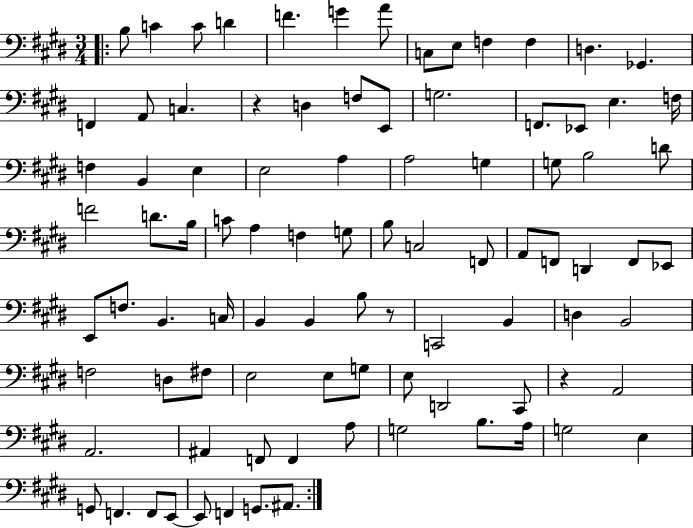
{
  \clef bass
  \numericTimeSignature
  \time 3/4
  \key e \major
  \repeat volta 2 { \bar ".|:" b8 c'4 c'8 d'4 | f'4. g'4 a'8 | c8 e8 f4 f4 | d4. ges,4. | \break f,4 a,8 c4. | r4 d4 f8 e,8 | g2. | f,8. ees,8 e4. f16 | \break f4 b,4 e4 | e2 a4 | a2 g4 | g8 b2 d'8 | \break f'2 d'8. b16 | c'8 a4 f4 g8 | b8 c2 f,8 | a,8 f,8 d,4 f,8 ees,8 | \break e,8 f8. b,4. c16 | b,4 b,4 b8 r8 | c,2 b,4 | d4 b,2 | \break f2 d8 fis8 | e2 e8 g8 | e8 d,2 cis,8 | r4 a,2 | \break a,2. | ais,4 f,8 f,4 a8 | g2 b8. a16 | g2 e4 | \break g,8 f,4. f,8 e,8~ | e,8 f,4 g,8. ais,8. | }
}